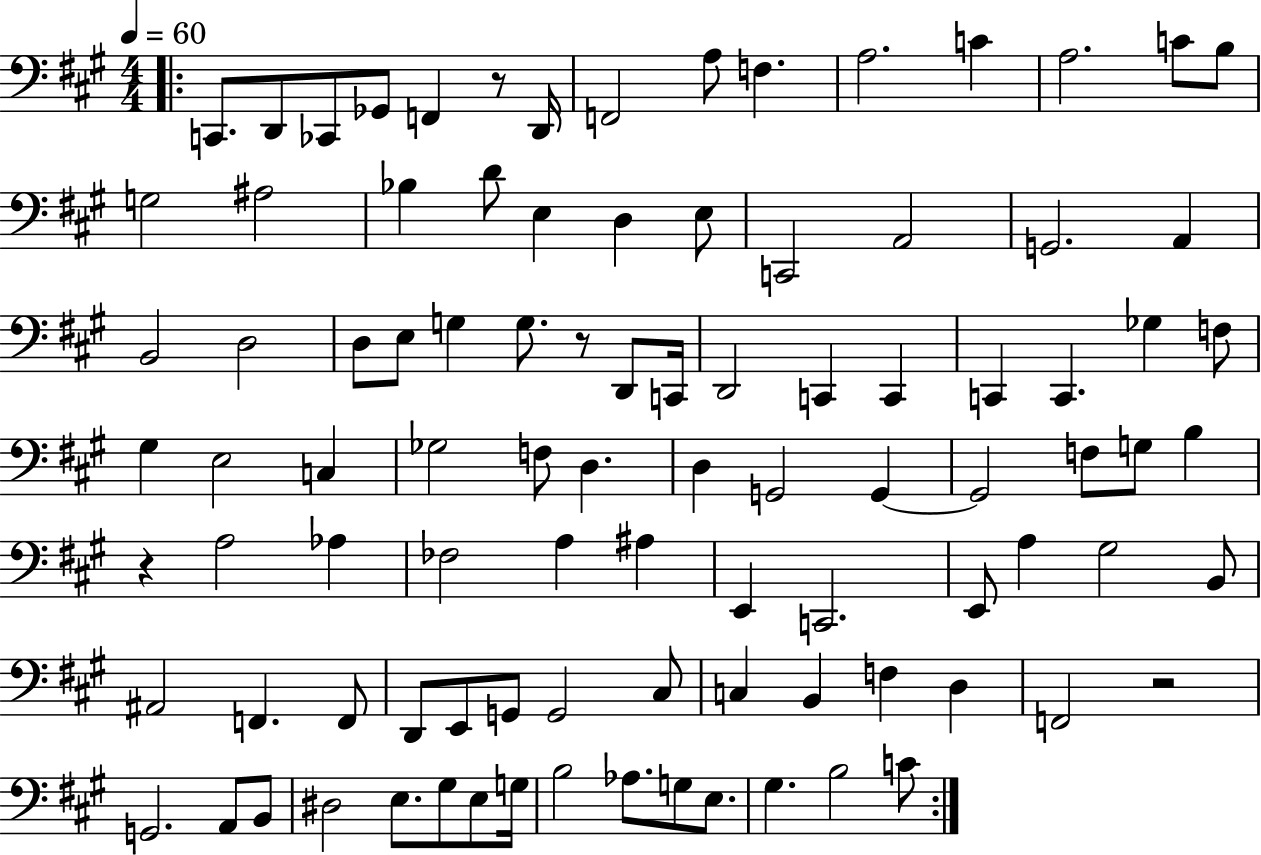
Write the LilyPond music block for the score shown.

{
  \clef bass
  \numericTimeSignature
  \time 4/4
  \key a \major
  \tempo 4 = 60
  \repeat volta 2 { \bar ".|:" c,8. d,8 ces,8 ges,8 f,4 r8 d,16 | f,2 a8 f4. | a2. c'4 | a2. c'8 b8 | \break g2 ais2 | bes4 d'8 e4 d4 e8 | c,2 a,2 | g,2. a,4 | \break b,2 d2 | d8 e8 g4 g8. r8 d,8 c,16 | d,2 c,4 c,4 | c,4 c,4. ges4 f8 | \break gis4 e2 c4 | ges2 f8 d4. | d4 g,2 g,4~ | g,2 f8 g8 b4 | \break r4 a2 aes4 | fes2 a4 ais4 | e,4 c,2. | e,8 a4 gis2 b,8 | \break ais,2 f,4. f,8 | d,8 e,8 g,8 g,2 cis8 | c4 b,4 f4 d4 | f,2 r2 | \break g,2. a,8 b,8 | dis2 e8. gis8 e8 g16 | b2 aes8. g8 e8. | gis4. b2 c'8 | \break }
}